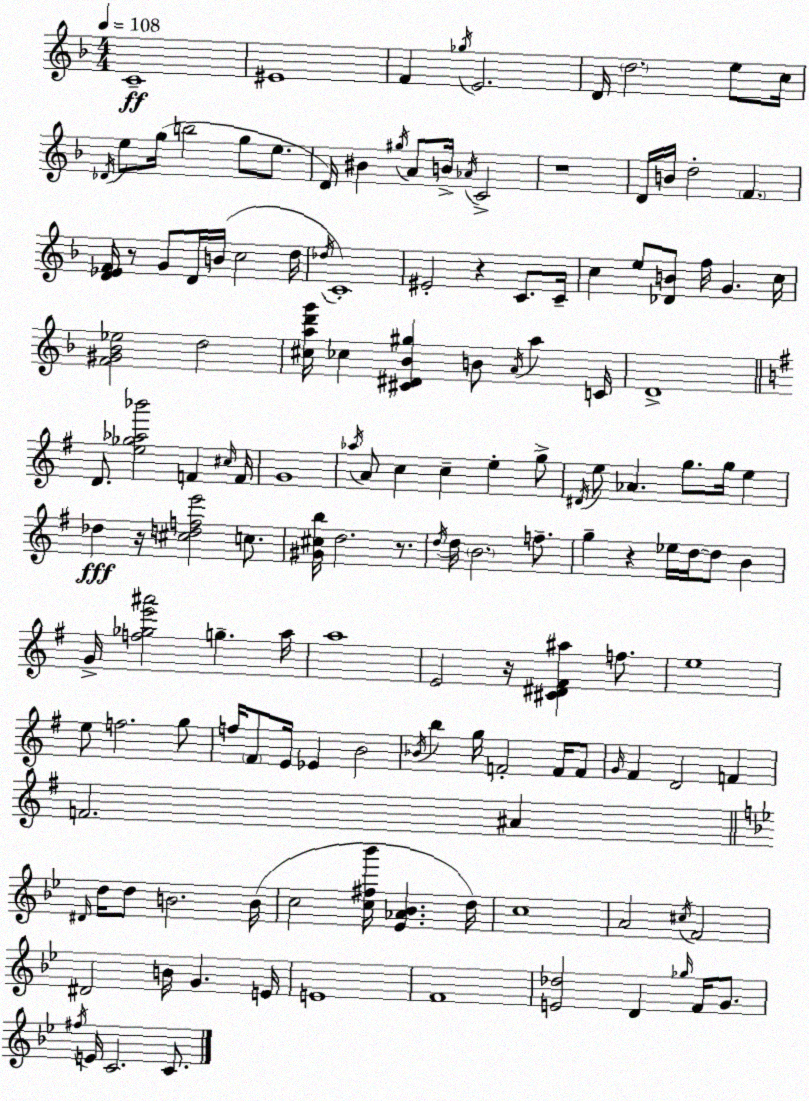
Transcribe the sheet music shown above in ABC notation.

X:1
T:
M:4/4
L:1/8
Q:1/4=108
K:F
!ff!!tenuto!C8 | ^E8 | F2 {/_g/2} E6 | D/2 d6 e c/2 |
{/_D/2} e (g/2 =b4 g e3/2 | D/2) ^B2 {/^g/2} A !accent!=B/2 {/_A/2} !accent!C4 | z8 | D/2 =B/2 .d4 F3 |
[D_EF]/2 z G D/2 (=B/2 c4 d/2 | {/_d/2} .C8) | .^E4 z2 C3/2 !tenuto!C/2 | c2 e [_D=B] f/2 G3 c/2 |
[F^GB_e]4 d4 | [^cad'g']/2 _c2 [^C^DB^g]2 =B {/A/2} a2 =C/2 | !accent!D8 ||
K:Em
D3/2 [e_g_a_b']4 =F2 {^c/2} =F/2 | G8 | {/_a/2} =A c2 !tenuto!c2 .e2 !accent!g | {/^D/2} e _A3 g3/2 g/2 e2 |
!fff!_d2 z/2 [^c=d=fe']4 =c3/2 | [^G^cb]/2 d6 z3/2 | {/d/2} d/2 B6 !tenuto!=f3/2 | !tenuto!g2 z2 _e/2 d/2- d B2 |
!accent!G/2 [=f_ge'^a']4 !tenuto!=g3 =a/2 | a8 | E4 z/2 [^C^DF^a]2 =f3/2 | e8 |
e =f6 g | =f/2 ^F E/2 _E2 B4 | {/_B/2} =b2 g/2 .=F4 =F/2 =F | {G/2} F2 D4 =F2 |
=F6 ^A2 ||
K:Gm
{^D/2} =d/2 =d =B6 (=B/2 | c4 [c^fb']/2 [E_AB]3 d/2) | c8 | A4 {/^c/2} F4 |
^D4 =B/2 G3 =E/2 | =E8 | F8 | [=E_d]4 =D2 {_g/2} F/2 =G3/2 |
{/^f/2} =E/2 C6 C3/2 |]